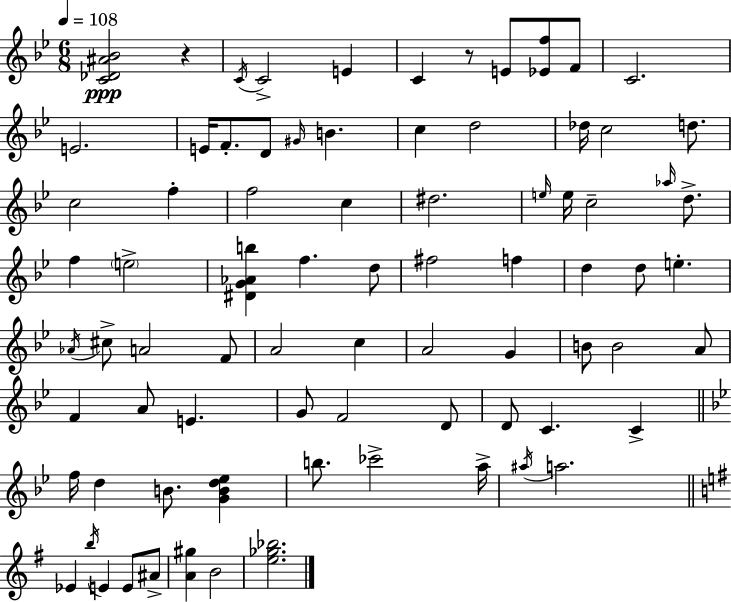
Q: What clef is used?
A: treble